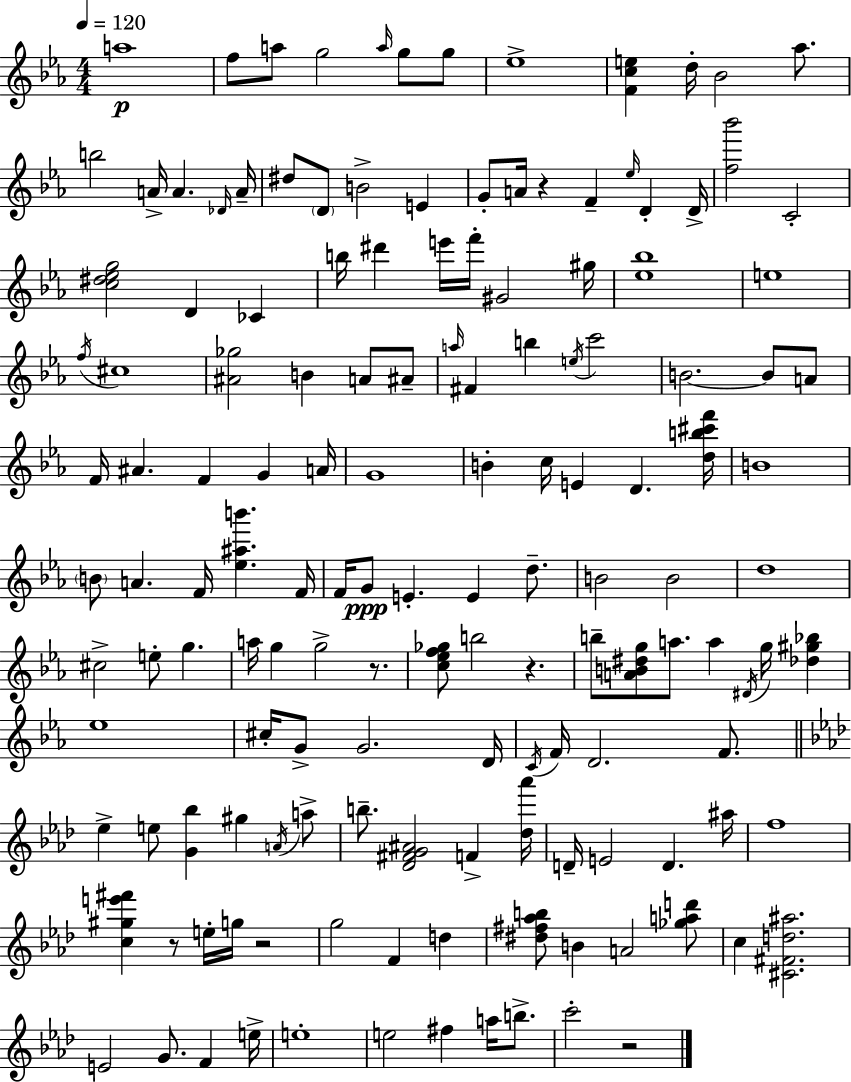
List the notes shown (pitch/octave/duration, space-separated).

A5/w F5/e A5/e G5/h {A5/s} G5/e G5/e Eb5/w [F4,C5,E5]/q D5/s Bb4/h Ab5/e. B5/h A4/s A4/q. {Db4/s} A4/s D#5/e D4/e B4/h E4/q G4/e A4/s R/q F4/q {Eb5/s} D4/q D4/s [F5,Bb6]/h C4/h [C5,D#5,Eb5,G5]/h D4/q Cb4/q B5/s D#6/q E6/s F6/s G#4/h G#5/s [Eb5,Bb5]/w E5/w {F5/s} C#5/w [A#4,Gb5]/h B4/q A4/e A#4/e {A5/s} F#4/q B5/q {E5/s} C6/h B4/h. B4/e A4/e F4/s A#4/q. F4/q G4/q A4/s G4/w B4/q C5/s E4/q D4/q. [D5,B5,C#6,F6]/s B4/w B4/e A4/q. F4/s [Eb5,A#5,B6]/q. F4/s F4/s G4/e E4/q. E4/q D5/e. B4/h B4/h D5/w C#5/h E5/e G5/q. A5/s G5/q G5/h R/e. [C5,Eb5,F5,Gb5]/e B5/h R/q. B5/e [A4,B4,D#5,G5]/e A5/e. A5/q {D#4/s} G5/s [Db5,G#5,Bb5]/q Eb5/w C#5/s G4/e G4/h. D4/s {C4/s} F4/s D4/h. F4/e. Eb5/q E5/e [G4,Bb5]/q G#5/q {A4/s} A5/e B5/e. [Db4,F#4,G4,A#4]/h F4/q [Db5,Ab6]/s D4/s E4/h D4/q. A#5/s F5/w [C5,G#5,E6,F#6]/q R/e E5/s G5/s R/h G5/h F4/q D5/q [D#5,F#5,Ab5,B5]/e B4/q A4/h [Gb5,A5,D6]/e C5/q [C#4,F#4,D5,A#5]/h. E4/h G4/e. F4/q E5/s E5/w E5/h F#5/q A5/s B5/e. C6/h R/h